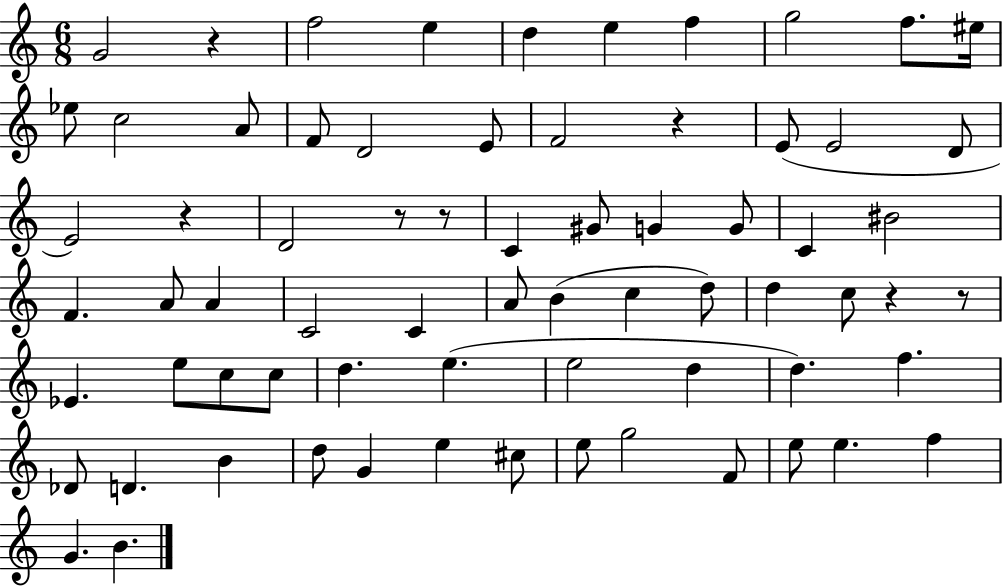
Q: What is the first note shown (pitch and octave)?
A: G4